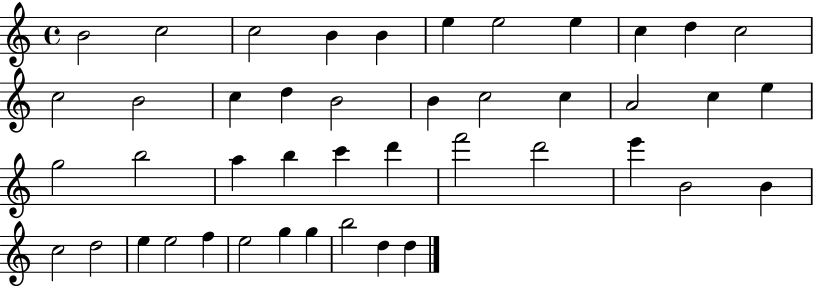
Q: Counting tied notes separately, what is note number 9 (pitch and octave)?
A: C5